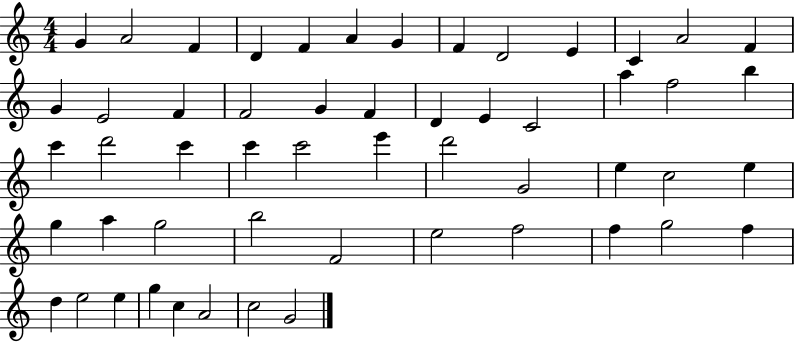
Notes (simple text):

G4/q A4/h F4/q D4/q F4/q A4/q G4/q F4/q D4/h E4/q C4/q A4/h F4/q G4/q E4/h F4/q F4/h G4/q F4/q D4/q E4/q C4/h A5/q F5/h B5/q C6/q D6/h C6/q C6/q C6/h E6/q D6/h G4/h E5/q C5/h E5/q G5/q A5/q G5/h B5/h F4/h E5/h F5/h F5/q G5/h F5/q D5/q E5/h E5/q G5/q C5/q A4/h C5/h G4/h